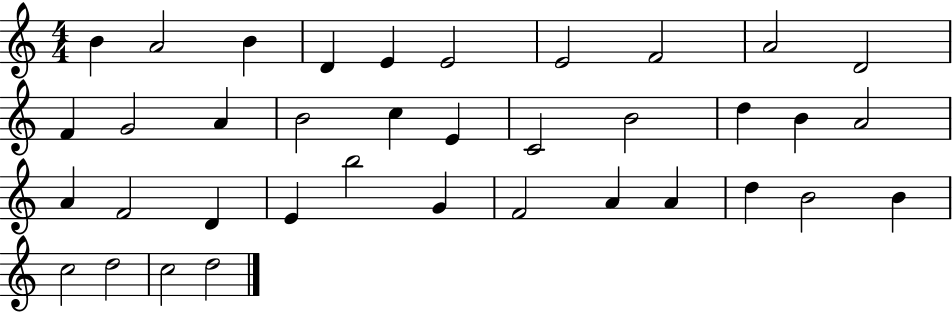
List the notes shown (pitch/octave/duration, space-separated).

B4/q A4/h B4/q D4/q E4/q E4/h E4/h F4/h A4/h D4/h F4/q G4/h A4/q B4/h C5/q E4/q C4/h B4/h D5/q B4/q A4/h A4/q F4/h D4/q E4/q B5/h G4/q F4/h A4/q A4/q D5/q B4/h B4/q C5/h D5/h C5/h D5/h